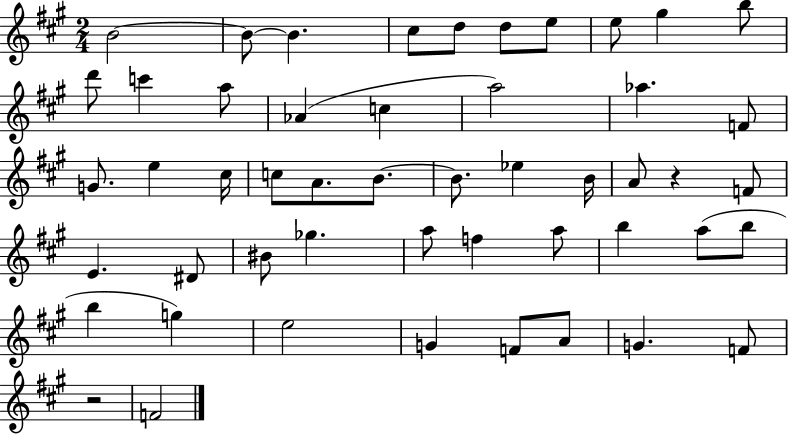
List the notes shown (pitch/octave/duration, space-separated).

B4/h B4/e B4/q. C#5/e D5/e D5/e E5/e E5/e G#5/q B5/e D6/e C6/q A5/e Ab4/q C5/q A5/h Ab5/q. F4/e G4/e. E5/q C#5/s C5/e A4/e. B4/e. B4/e. Eb5/q B4/s A4/e R/q F4/e E4/q. D#4/e B#4/e Gb5/q. A5/e F5/q A5/e B5/q A5/e B5/e B5/q G5/q E5/h G4/q F4/e A4/e G4/q. F4/e R/h F4/h